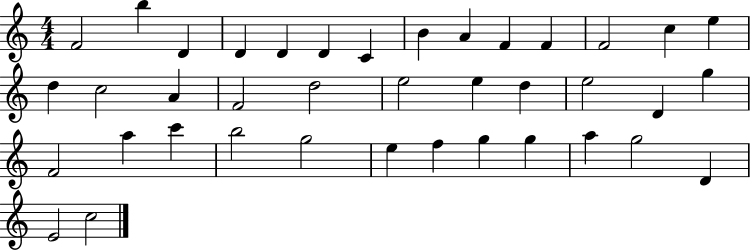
{
  \clef treble
  \numericTimeSignature
  \time 4/4
  \key c \major
  f'2 b''4 d'4 | d'4 d'4 d'4 c'4 | b'4 a'4 f'4 f'4 | f'2 c''4 e''4 | \break d''4 c''2 a'4 | f'2 d''2 | e''2 e''4 d''4 | e''2 d'4 g''4 | \break f'2 a''4 c'''4 | b''2 g''2 | e''4 f''4 g''4 g''4 | a''4 g''2 d'4 | \break e'2 c''2 | \bar "|."
}